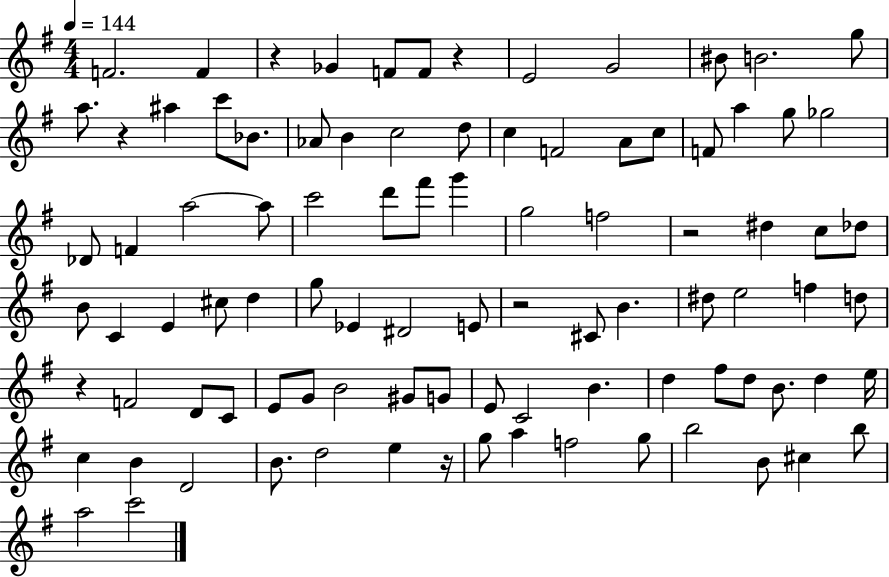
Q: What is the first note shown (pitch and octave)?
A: F4